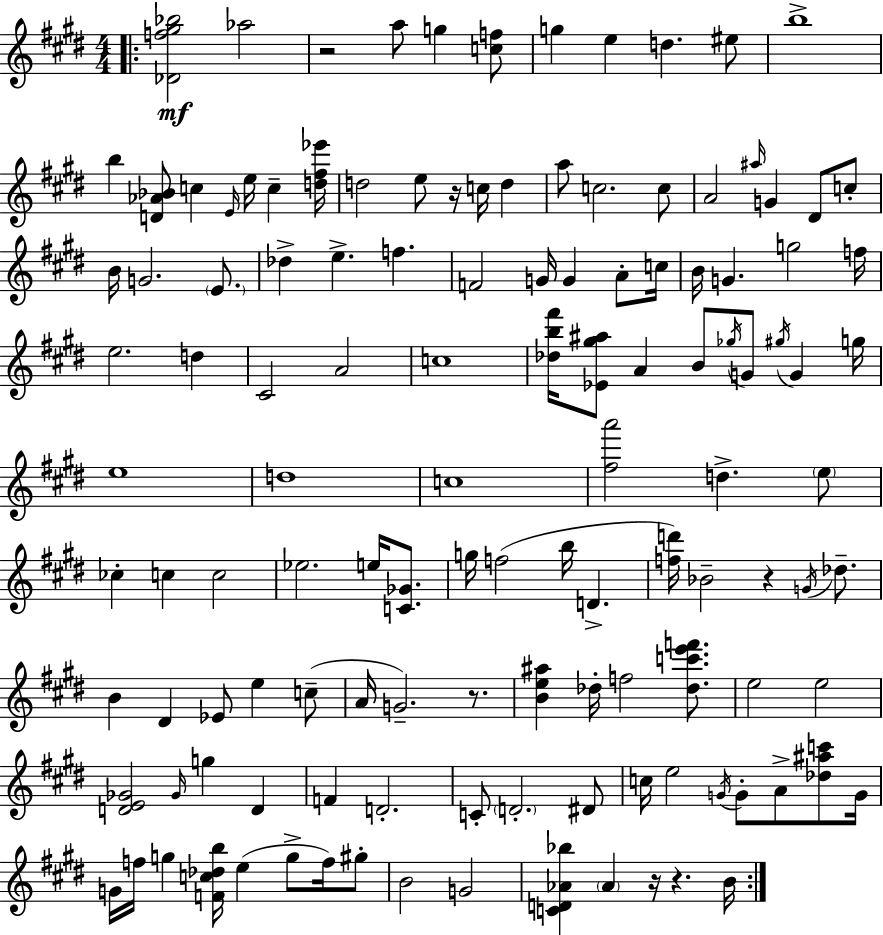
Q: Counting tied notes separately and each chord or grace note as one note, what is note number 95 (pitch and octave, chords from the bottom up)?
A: D4